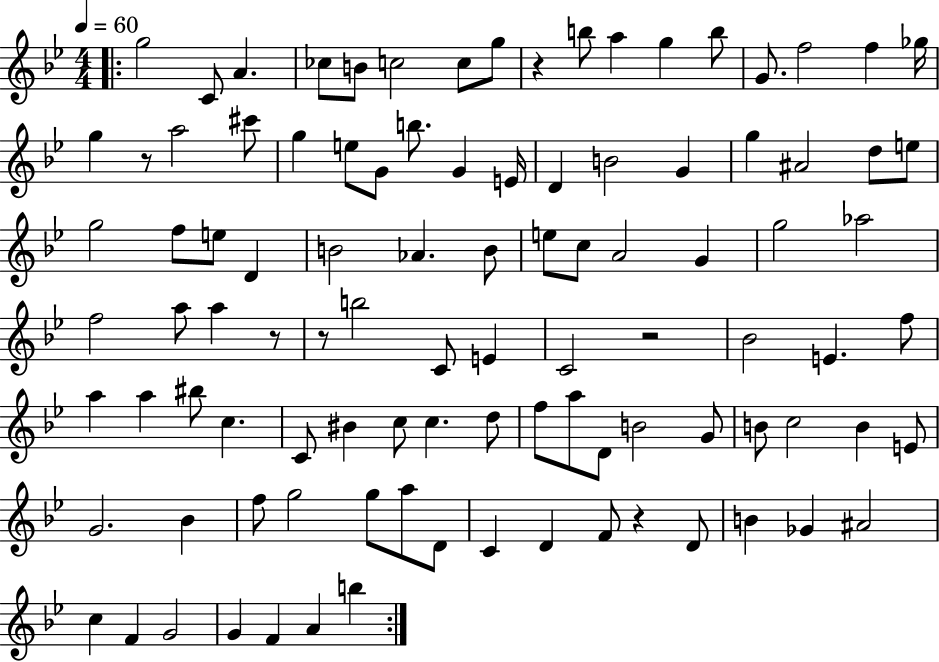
{
  \clef treble
  \numericTimeSignature
  \time 4/4
  \key bes \major
  \tempo 4 = 60
  \repeat volta 2 { \bar ".|:" g''2 c'8 a'4. | ces''8 b'8 c''2 c''8 g''8 | r4 b''8 a''4 g''4 b''8 | g'8. f''2 f''4 ges''16 | \break g''4 r8 a''2 cis'''8 | g''4 e''8 g'8 b''8. g'4 e'16 | d'4 b'2 g'4 | g''4 ais'2 d''8 e''8 | \break g''2 f''8 e''8 d'4 | b'2 aes'4. b'8 | e''8 c''8 a'2 g'4 | g''2 aes''2 | \break f''2 a''8 a''4 r8 | r8 b''2 c'8 e'4 | c'2 r2 | bes'2 e'4. f''8 | \break a''4 a''4 bis''8 c''4. | c'8 bis'4 c''8 c''4. d''8 | f''8 a''8 d'8 b'2 g'8 | b'8 c''2 b'4 e'8 | \break g'2. bes'4 | f''8 g''2 g''8 a''8 d'8 | c'4 d'4 f'8 r4 d'8 | b'4 ges'4 ais'2 | \break c''4 f'4 g'2 | g'4 f'4 a'4 b''4 | }
}